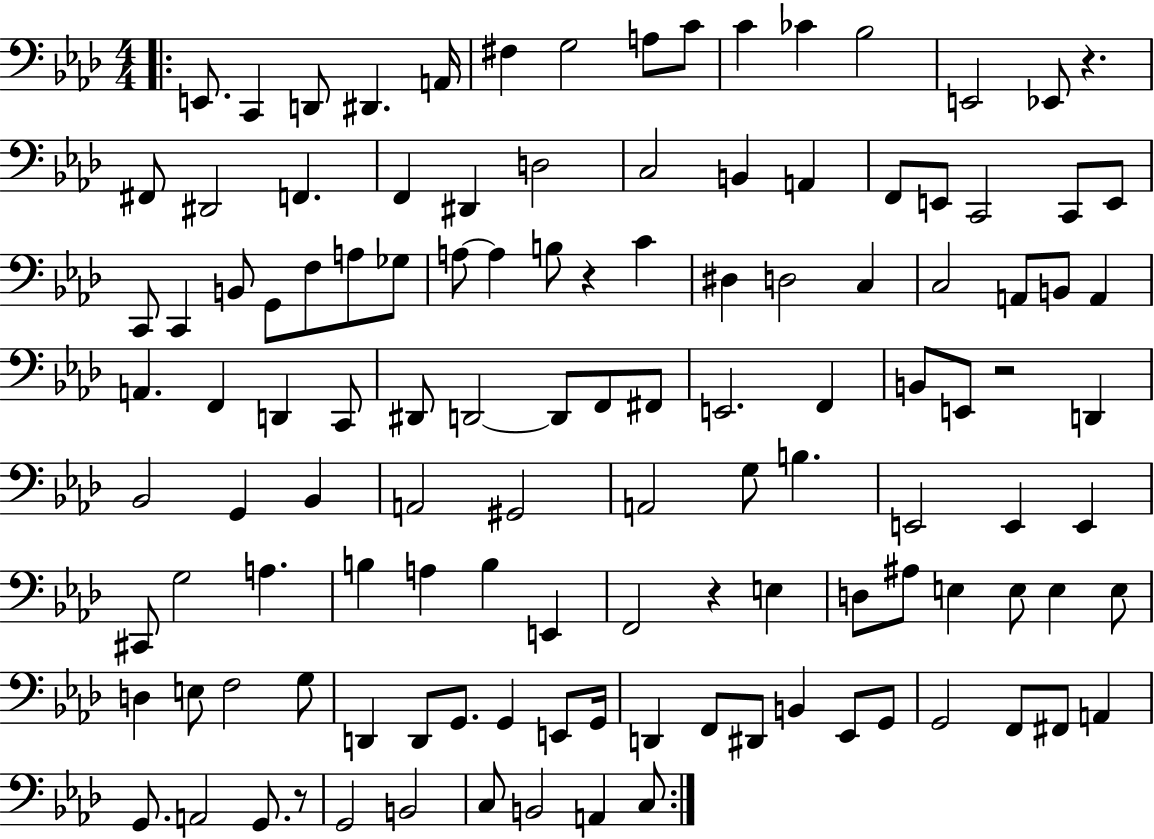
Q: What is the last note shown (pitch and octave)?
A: C3